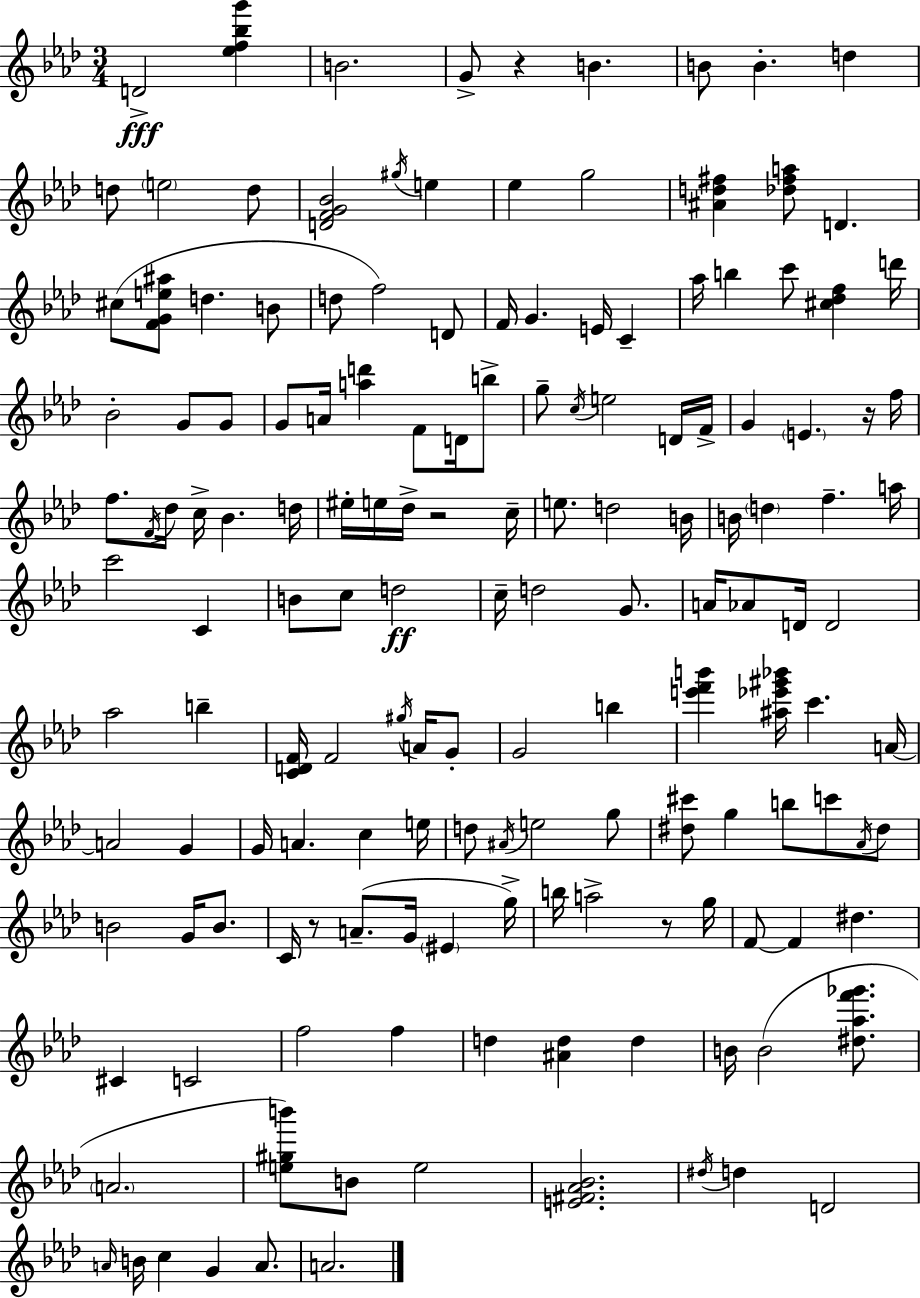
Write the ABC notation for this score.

X:1
T:
M:3/4
L:1/8
K:Fm
!fff!!accent!=D4 [efbg']2 | =B6 | !accent!G z2 =B3 | =B .=B3 =d2 |
=d =e4 =d | [=DFGB]4 {/^g/2} =e2 | e2 g4 | [^A=d^f]2 [_d^f=a] =D3 |
(^c [FG=e^a] =d3 =B | =d f4) =D | F/2 G3 =E/2 !tenuto!C2 | a/2 =b2 c' [^cdf]2 =d'/2 |
.B4 G G | G =A/2 [=a=d']2 F =D/2 !accent!=b | !tenuto!g {/c/2} =e4 =D/2 !accent!F/2 | G2 =E3 z/2 f/2 |
f3/2 {/F/2} d/2 !accent!c/2 B3 =d/2 | .^e/2 =e/2 !accent!d/2 z4 !tenuto!c/2 | =e3/2 =d4 =B/2 | =B/2 =d2 !tenuto!f3 =a/2 |
c'4 C2 | =B c !ff!=d4 | !tenuto!c/2 =d4 G3/2 | =A/2 _A =D/2 =D4 |
a4 !tenuto!=b2 | [C=DF]/2 F4 {/^g/2} =A/2 .=G | G4 =b2 | [=e'f'=b']2 [^a_e'^g'_b']/2 c'3 =A/2- |
=A4 G2 | G/2 =A3 c2 =e/2 | =d {/^A/2} =e4 g | [^d^c'] g2 =b =c' {/A/2} ^d |
=B4 G/2 =B3/2 | C/2 z (!tenuto!=A3/2 G/2 ^E2 !accent!g/2) | =b/2 !accent!=a4 z g/2 | F- F2 ^d3 |
^C2 =C4 | f4 f2 | =d2 [^A=d]2 =d2 | =B/2 (=B4 [^daf'_g']3/2 |
=A6 | [=e^g=b']) =B =e4 | [=E^FAB]6 | {/^d/2} =d2 =D4 |
{=A/2} =B/2 c2 G2 =A3/2 | =A6 |]